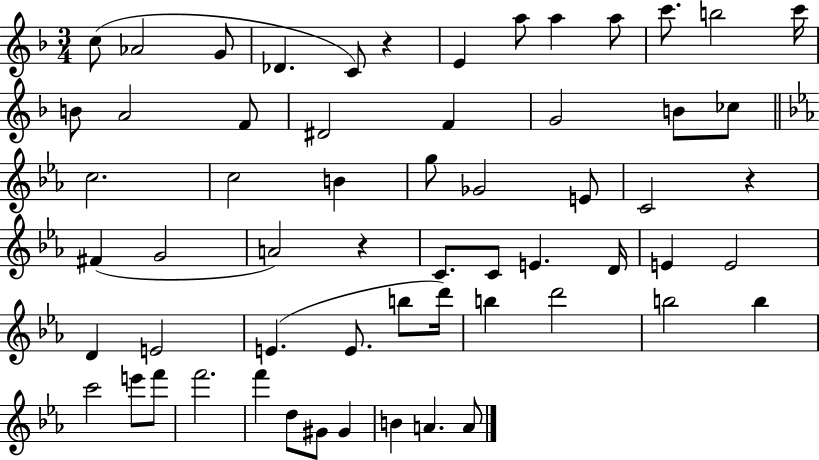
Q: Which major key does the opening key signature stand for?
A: F major